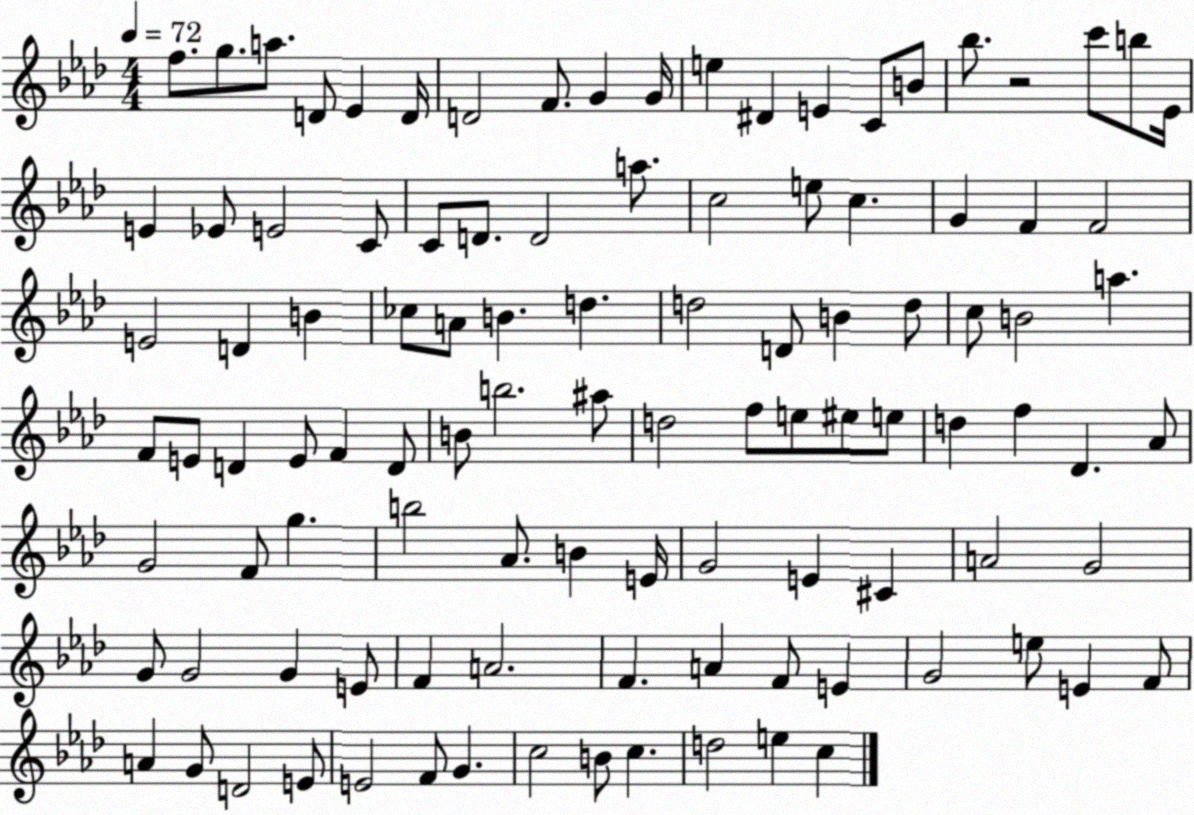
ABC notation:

X:1
T:
M:4/4
L:1/8
Q:1/4=72
K:Ab
f3/2 g3/2 =a3/2 =D E2 =D/2 | =D4 F3/2 G2 G/2 | =e2 ^D2 =E2 C =B | b3/2 z4 c' =b E/2 |
=E2 _E =E4 C | C =D3/2 =D4 =a3/2 | c4 =e c3 | G2 F2 F4 |
=E4 =D2 =B2 | _c =A =B3 =d3 | =d4 =D =B2 =d | c =B4 =a3 |
F =E =D2 =E F2 =D | =B =b6 ^a | =d4 f =e ^e =e | =d2 f2 _D3 A |
G4 F g3 | =b4 A3/2 =B2 =E/2 | G4 =E2 ^C2 | =A4 G4 |
G G4 G2 =E | F2 =A6 | F3 =A2 F =E2 | G4 =e =E2 F |
=A2 G =D4 =E | =E4 F G3 | c4 =B c3 | =d4 =e2 c2 |]